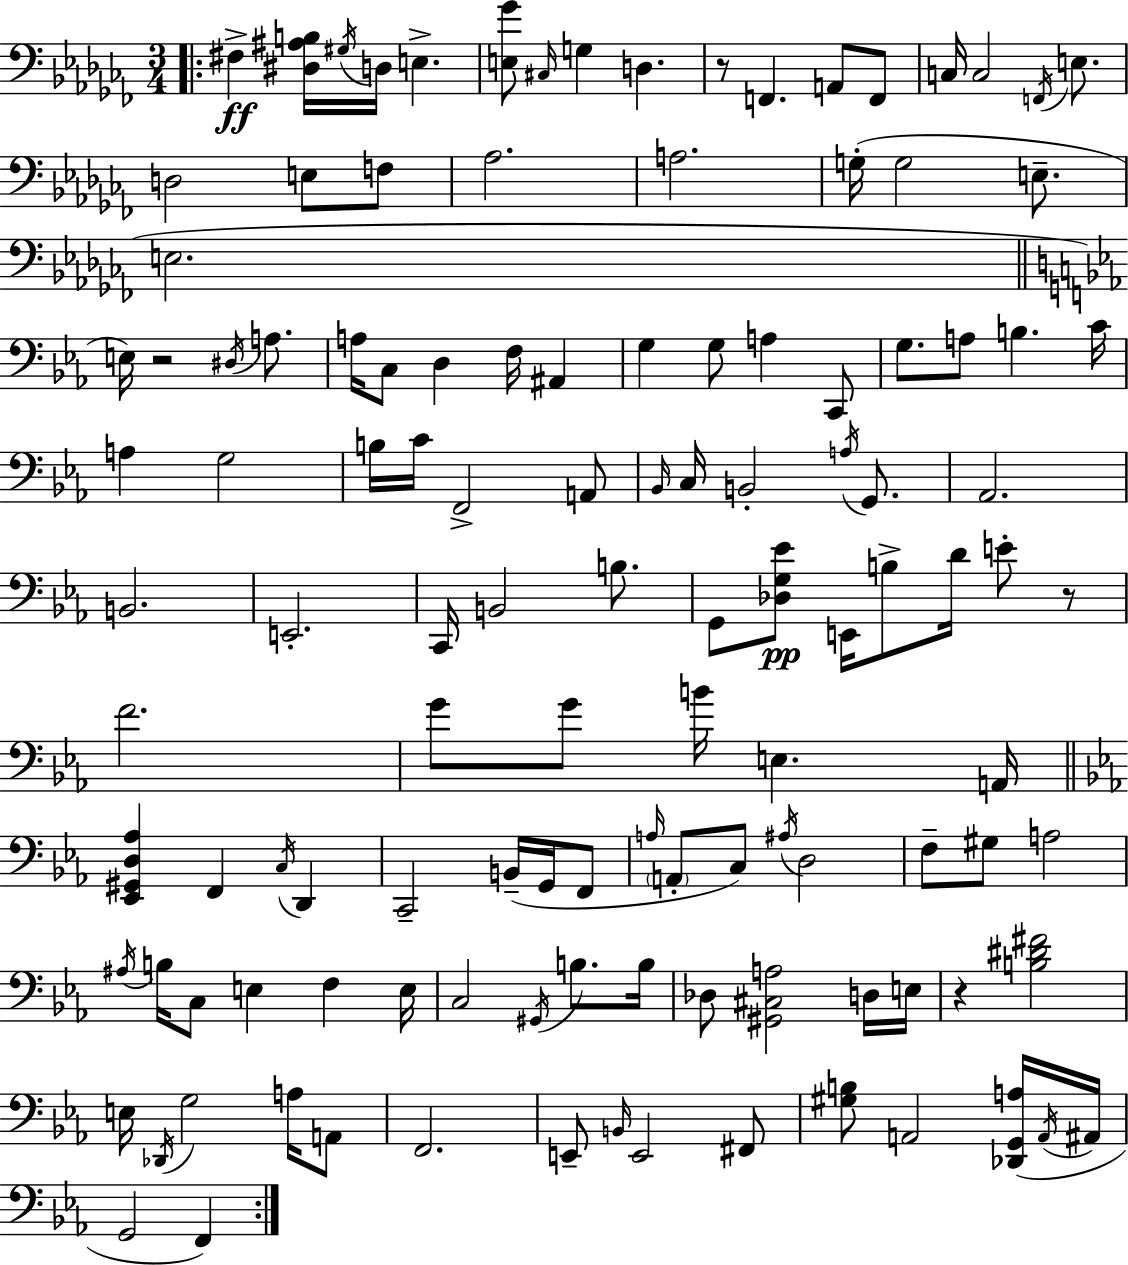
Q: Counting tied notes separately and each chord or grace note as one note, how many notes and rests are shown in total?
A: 122